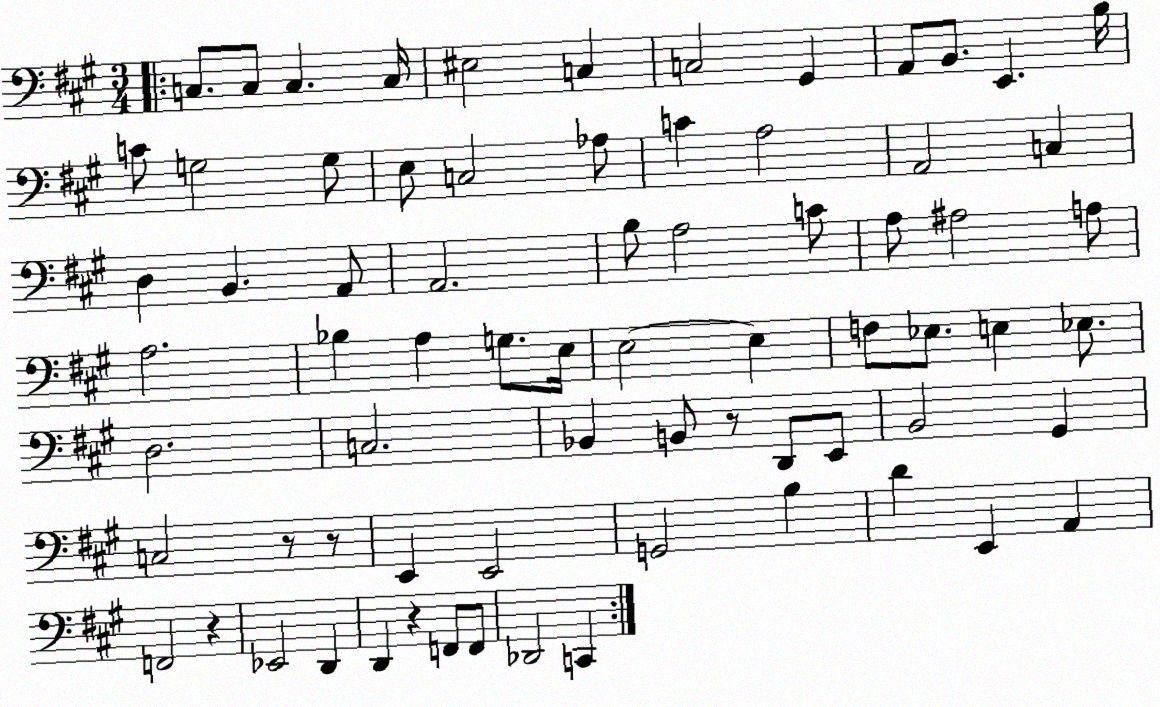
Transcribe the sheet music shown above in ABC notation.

X:1
T:
M:3/4
L:1/8
K:A clef=bass
|: =C,3/2 =C, =C,3 =C,/2 | ^E,4 =C,2 | =C,4 G,,2 | A,, B,,3/2 E,,3 B,/2 |
=C =G,4 =G, | E, =C,4 _A, | =C2 A,4 | A,,4 =C,2 |
D,2 B,,3 A,, | A,,6 | B, A,4 =C | A, ^A,4 =A, |
A,6 | _B,2 A,2 =G,3/2 E,/2 | E,4- E,2 | =F, _E,3/2 =E,2 _E,3/2 |
D,6 | =C,6 | _B,,2 =B,, z D,, E,, | B,,4 G,,2 |
=C,4 z z | E,,2 E,,4 | =G,,4 B,2 | D2 E,,2 A,,2 |
=F,,4 z2 | _E,,4 D,,2 | D,,2 z2 =F,, =F,, | _D,,4 =C,,2 :|